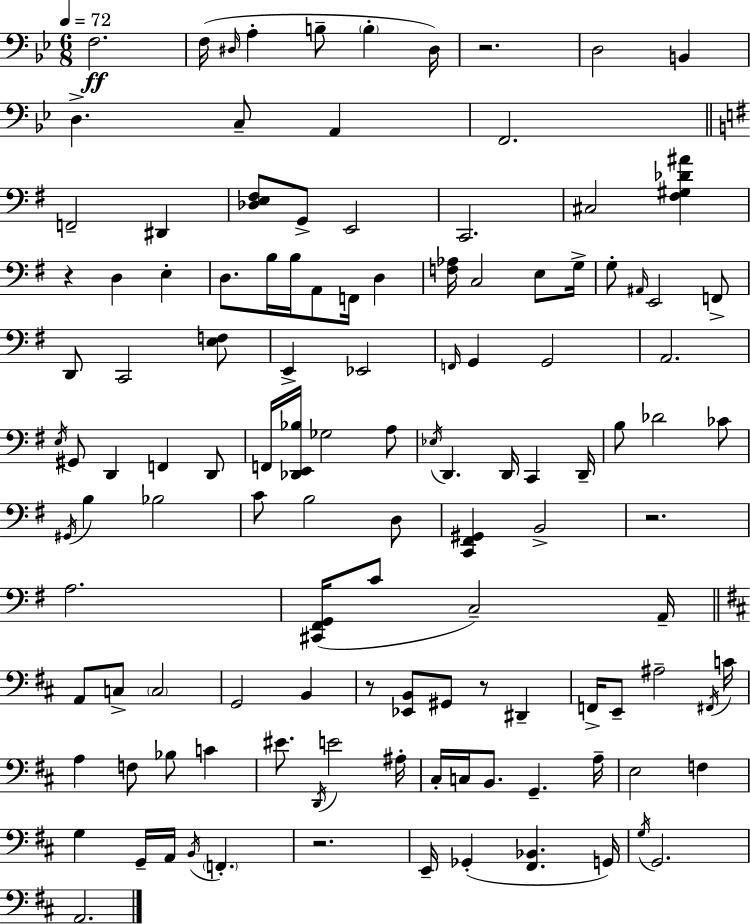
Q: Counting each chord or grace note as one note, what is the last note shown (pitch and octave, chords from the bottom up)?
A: A2